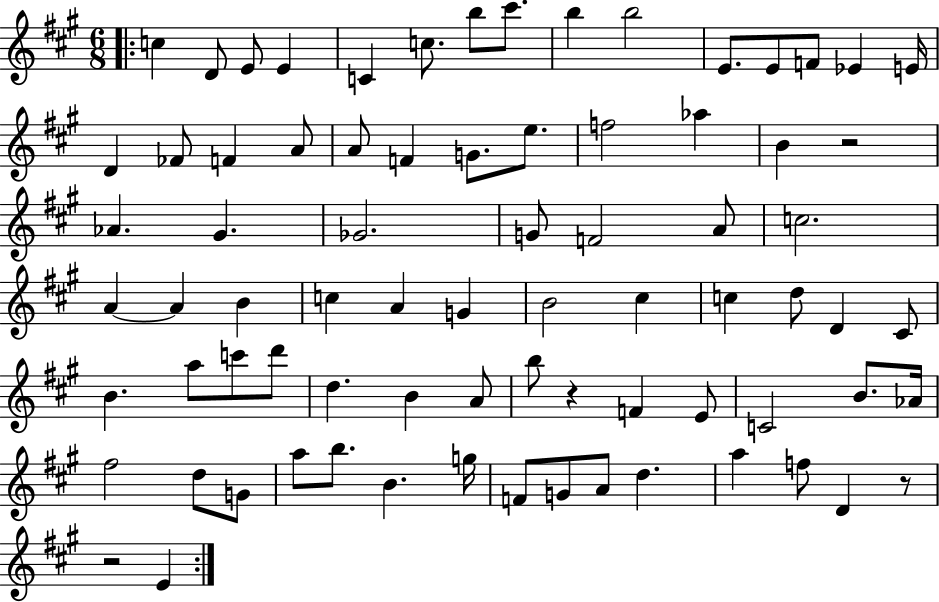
C5/q D4/e E4/e E4/q C4/q C5/e. B5/e C#6/e. B5/q B5/h E4/e. E4/e F4/e Eb4/q E4/s D4/q Fb4/e F4/q A4/e A4/e F4/q G4/e. E5/e. F5/h Ab5/q B4/q R/h Ab4/q. G#4/q. Gb4/h. G4/e F4/h A4/e C5/h. A4/q A4/q B4/q C5/q A4/q G4/q B4/h C#5/q C5/q D5/e D4/q C#4/e B4/q. A5/e C6/e D6/e D5/q. B4/q A4/e B5/e R/q F4/q E4/e C4/h B4/e. Ab4/s F#5/h D5/e G4/e A5/e B5/e. B4/q. G5/s F4/e G4/e A4/e D5/q. A5/q F5/e D4/q R/e R/h E4/q